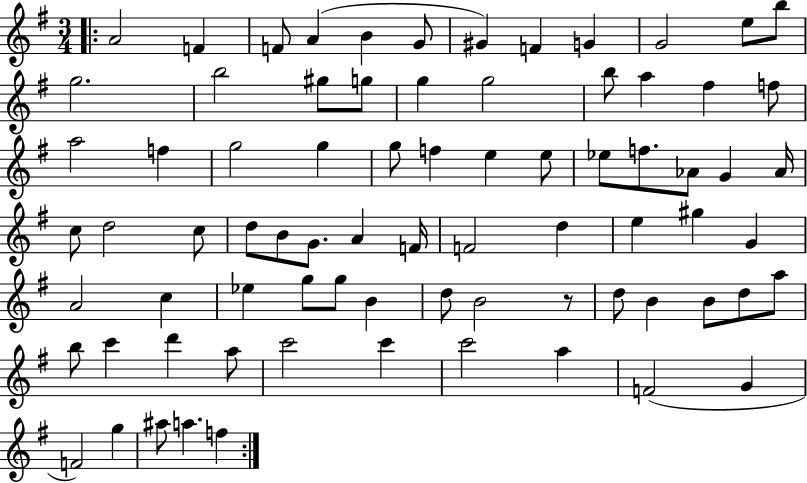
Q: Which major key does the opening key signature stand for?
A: G major